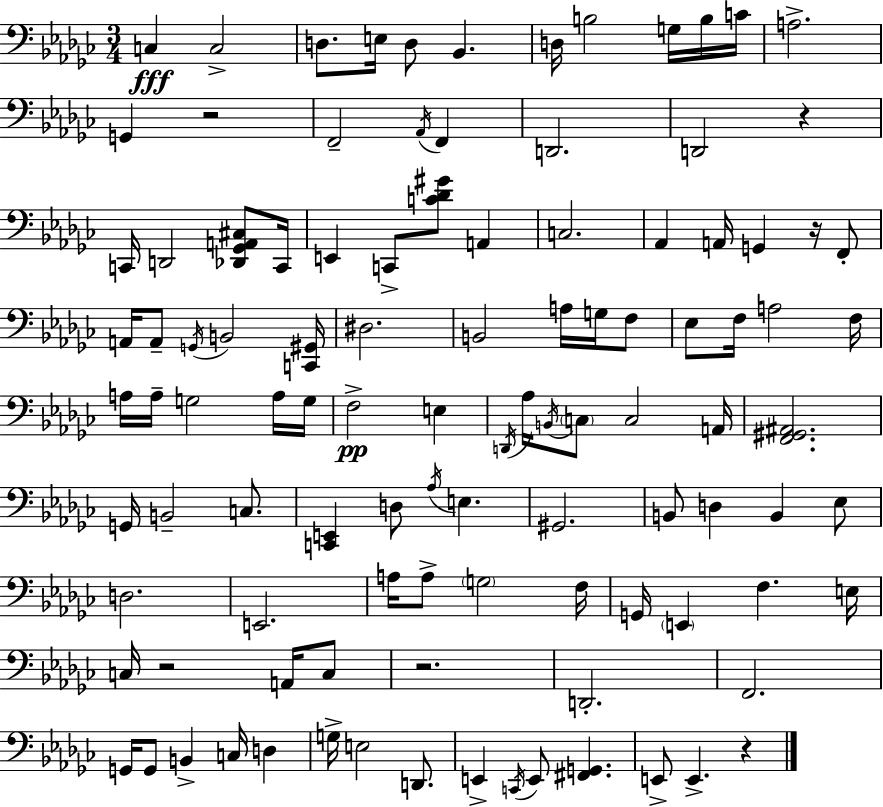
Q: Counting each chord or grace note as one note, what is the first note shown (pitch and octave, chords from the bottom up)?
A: C3